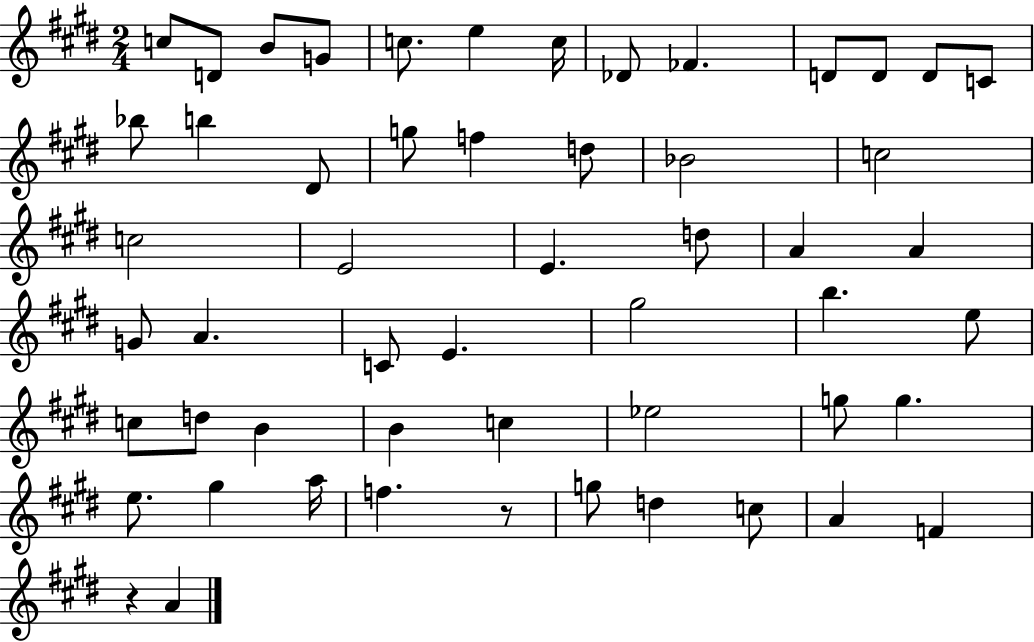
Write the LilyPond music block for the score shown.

{
  \clef treble
  \numericTimeSignature
  \time 2/4
  \key e \major
  c''8 d'8 b'8 g'8 | c''8. e''4 c''16 | des'8 fes'4. | d'8 d'8 d'8 c'8 | \break bes''8 b''4 dis'8 | g''8 f''4 d''8 | bes'2 | c''2 | \break c''2 | e'2 | e'4. d''8 | a'4 a'4 | \break g'8 a'4. | c'8 e'4. | gis''2 | b''4. e''8 | \break c''8 d''8 b'4 | b'4 c''4 | ees''2 | g''8 g''4. | \break e''8. gis''4 a''16 | f''4. r8 | g''8 d''4 c''8 | a'4 f'4 | \break r4 a'4 | \bar "|."
}